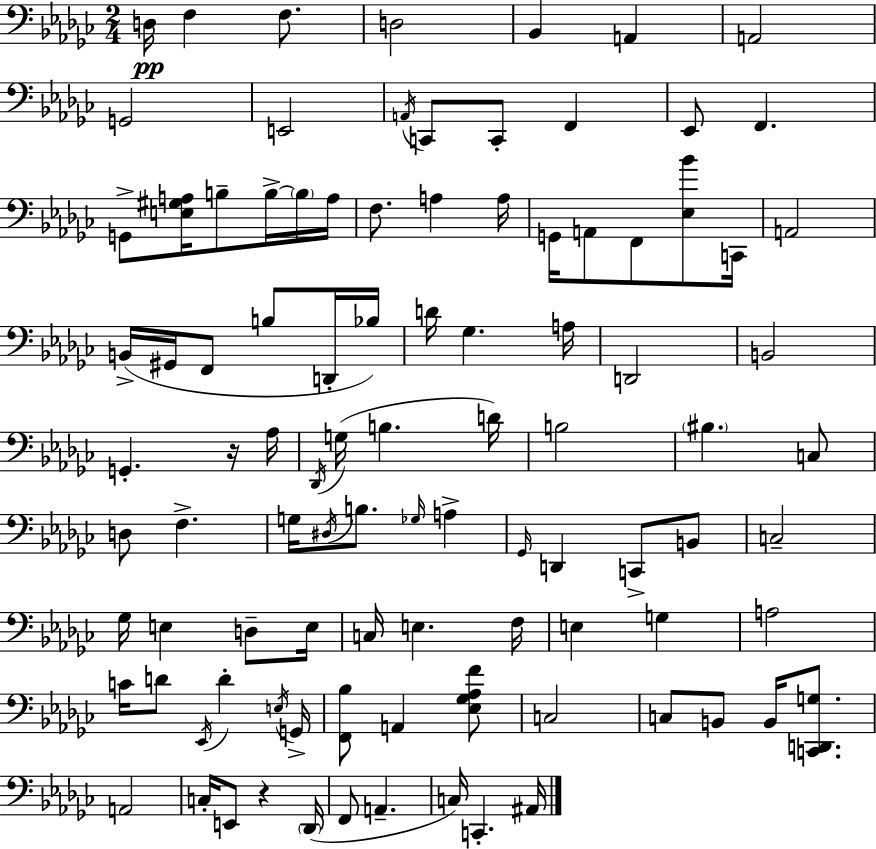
X:1
T:
M:2/4
L:1/8
K:Ebm clef=bass
!pp!=D,/2 F,2 F,3/2 | =D,4 | B,,2 =A,,2 | =A,,4 |
=G,,4 | =E,,4 | {/=A,,/2} =C,, .=C,, F,,2 | E,, F,,3 |
!accent!=G,, [=E,^G,=A,]/2 !tenuto!=B, !accent!=B,/2- =B,/2 =A,/2 | F,3/2 =A,2 =A,/2 | =G,,/2 =A,, F,, [E,B] =C,,/2 | =A,,4 |
(!accent!=B,,/2 ^G,,/2 F,, =B, .=D,,/2 _B,/2) | =D/2 G,3 =A,/2 | =D,,4 | =B,,4 |
.=G,,3 z/2 A,/2 | {/D,,/2} (=G,/2 =B,3 =D/2) | =B,4 | ^B,3 =C, |
=D, !accent!F,3 | =G,/2 {/^D,/2} =B,3/2 {_G,/2} !accent!=A,2 | {G,,/2} =D,,2 !accent!=C,, =B,, | !tenuto!=C,4 |
G,/2 =E,2 !tenuto!=D, =E,/2 | =C,/2 =E,3 F,/2 | =E,2 =G,2 | =A,4 |
=C/2 =D {/E,,/2} .=D2 {/=E,/2} !accent!=G,,/2 | [F,,B,] =A,,2 [E,G,_A,F] | =C,4 | =C, =B,, =B,,/2 [=C,,=D,,=G,]3/2 |
=A,,4 | .=C,/2 =E,, z2 (D,,/2 | F,, !tenuto!=A,,3 | =C,/2) .=C,,3 ^A,,/2 |]